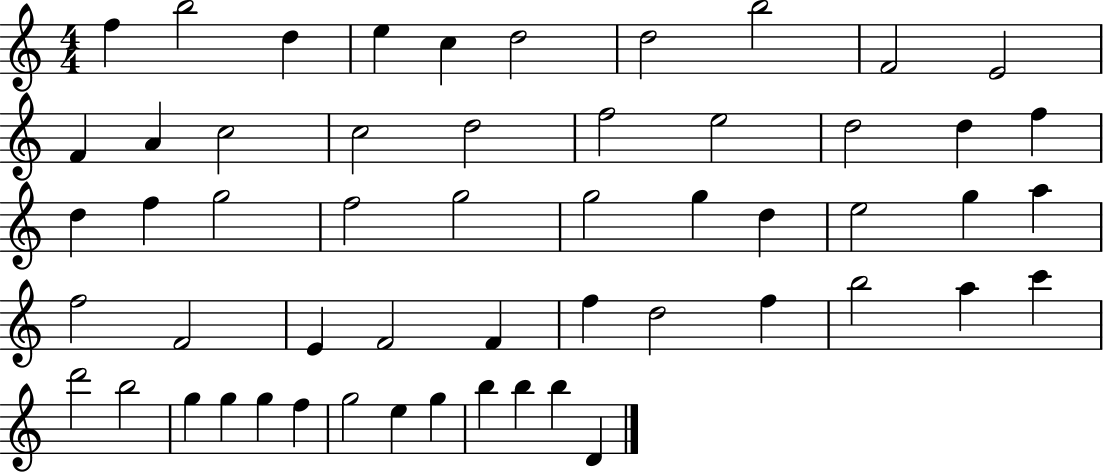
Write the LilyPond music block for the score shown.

{
  \clef treble
  \numericTimeSignature
  \time 4/4
  \key c \major
  f''4 b''2 d''4 | e''4 c''4 d''2 | d''2 b''2 | f'2 e'2 | \break f'4 a'4 c''2 | c''2 d''2 | f''2 e''2 | d''2 d''4 f''4 | \break d''4 f''4 g''2 | f''2 g''2 | g''2 g''4 d''4 | e''2 g''4 a''4 | \break f''2 f'2 | e'4 f'2 f'4 | f''4 d''2 f''4 | b''2 a''4 c'''4 | \break d'''2 b''2 | g''4 g''4 g''4 f''4 | g''2 e''4 g''4 | b''4 b''4 b''4 d'4 | \break \bar "|."
}